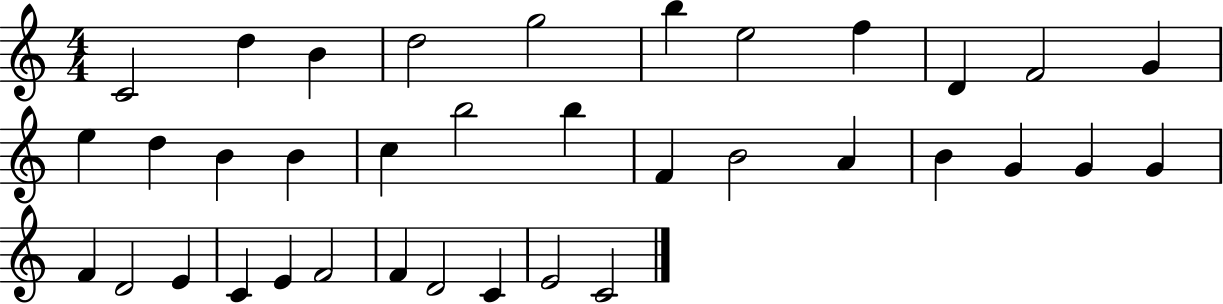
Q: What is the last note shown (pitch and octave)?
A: C4